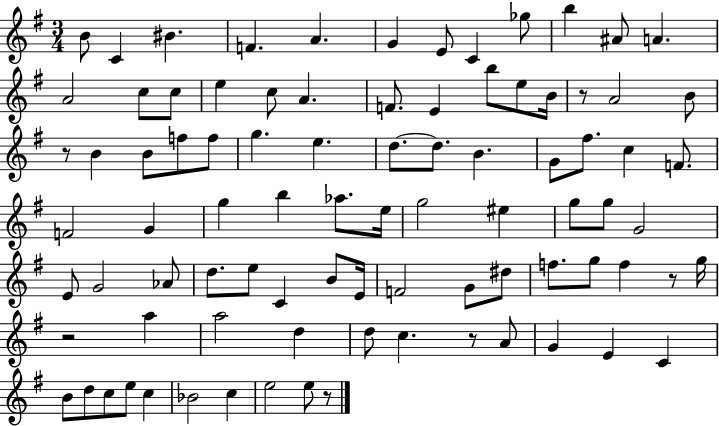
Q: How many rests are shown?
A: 6